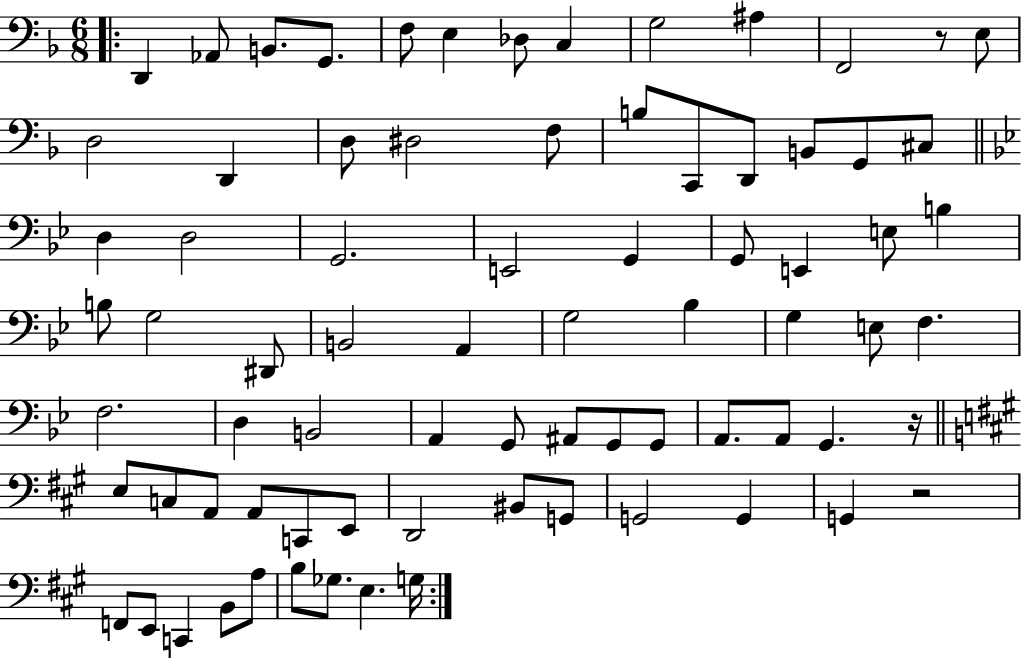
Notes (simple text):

D2/q Ab2/e B2/e. G2/e. F3/e E3/q Db3/e C3/q G3/h A#3/q F2/h R/e E3/e D3/h D2/q D3/e D#3/h F3/e B3/e C2/e D2/e B2/e G2/e C#3/e D3/q D3/h G2/h. E2/h G2/q G2/e E2/q E3/e B3/q B3/e G3/h D#2/e B2/h A2/q G3/h Bb3/q G3/q E3/e F3/q. F3/h. D3/q B2/h A2/q G2/e A#2/e G2/e G2/e A2/e. A2/e G2/q. R/s E3/e C3/e A2/e A2/e C2/e E2/e D2/h B#2/e G2/e G2/h G2/q G2/q R/h F2/e E2/e C2/q B2/e A3/e B3/e Gb3/e. E3/q. G3/s